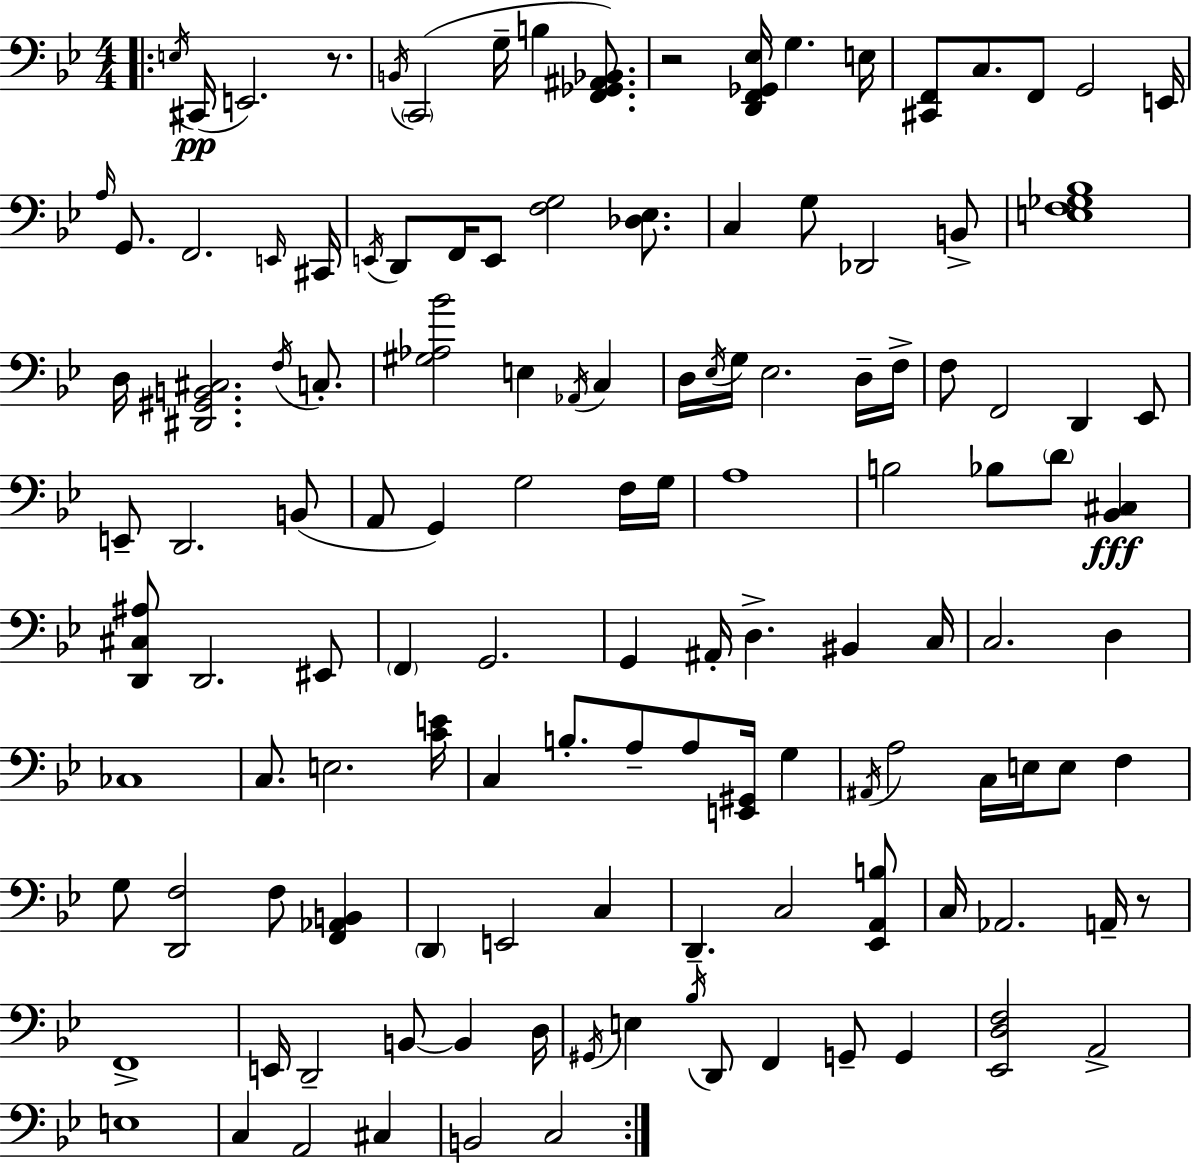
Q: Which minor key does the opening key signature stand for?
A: G minor